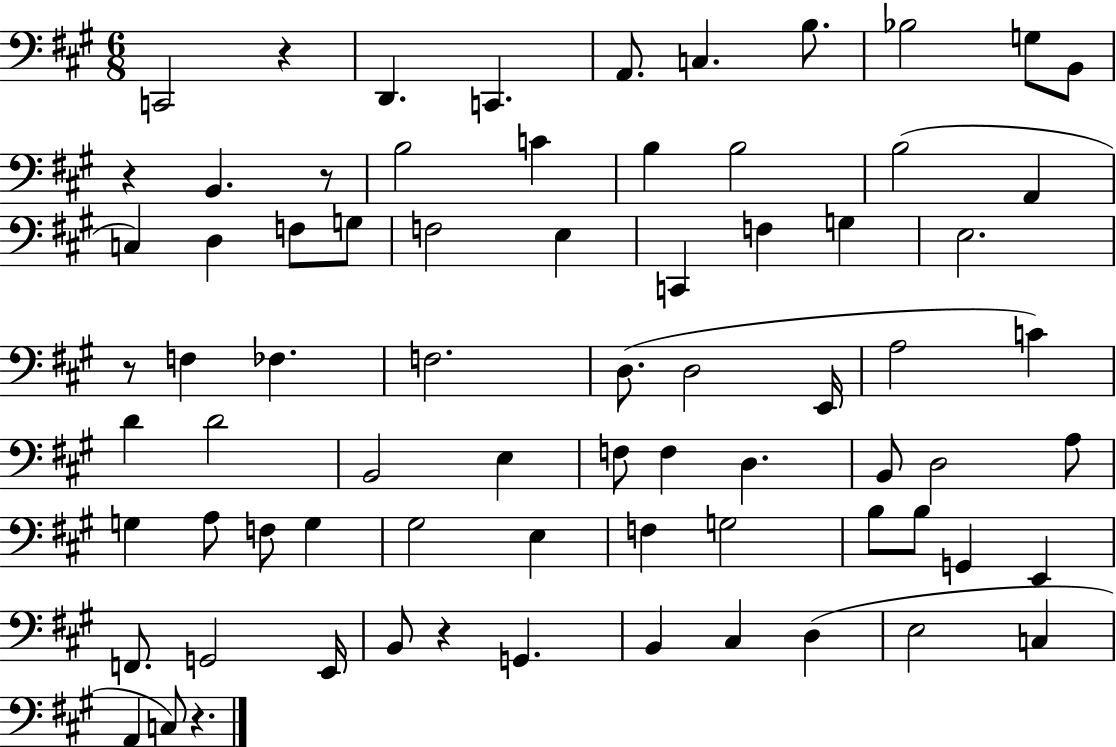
C2/h R/q D2/q. C2/q. A2/e. C3/q. B3/e. Bb3/h G3/e B2/e R/q B2/q. R/e B3/h C4/q B3/q B3/h B3/h A2/q C3/q D3/q F3/e G3/e F3/h E3/q C2/q F3/q G3/q E3/h. R/e F3/q Fb3/q. F3/h. D3/e. D3/h E2/s A3/h C4/q D4/q D4/h B2/h E3/q F3/e F3/q D3/q. B2/e D3/h A3/e G3/q A3/e F3/e G3/q G#3/h E3/q F3/q G3/h B3/e B3/e G2/q E2/q F2/e. G2/h E2/s B2/e R/q G2/q. B2/q C#3/q D3/q E3/h C3/q A2/q C3/e R/q.